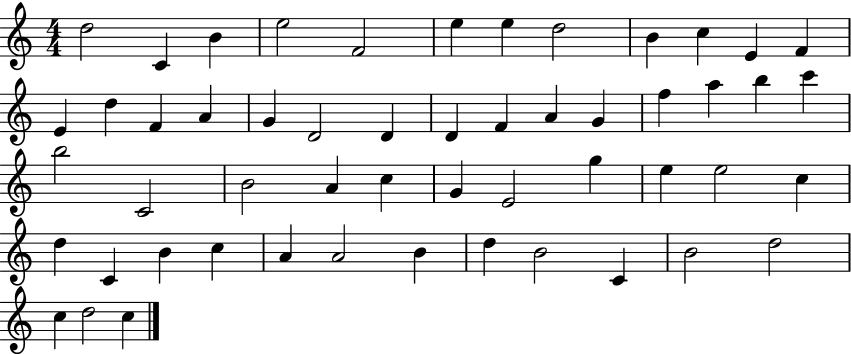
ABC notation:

X:1
T:
M:4/4
L:1/8
K:C
d4 C2 B2 | e4 F4 | e2 e2 d4 | B2 c2 E2 F2 |
E2 d2 F2 A2 | G2 D4 D2 | D2 F2 A2 G2 | f2 a2 b2 c'2 |
b4 C4 | B4 A2 c2 | G2 E4 g2 | e2 e4 c2 |
d2 C2 B2 c2 | A2 A4 B2 | d2 B4 C2 | B4 d4 |
c2 d4 c2 |]